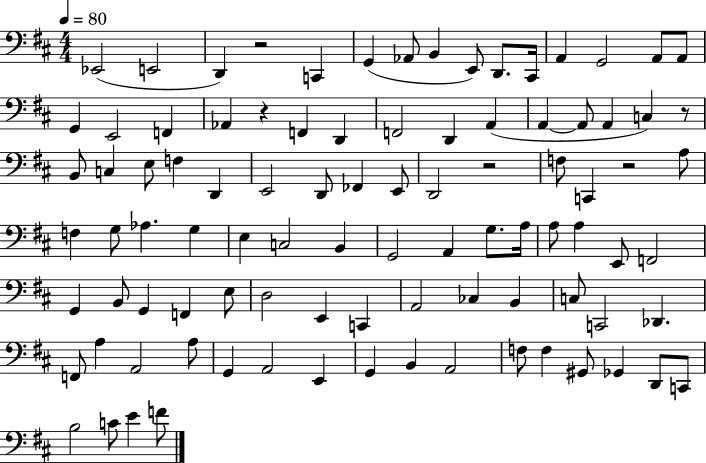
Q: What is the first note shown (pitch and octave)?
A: Eb2